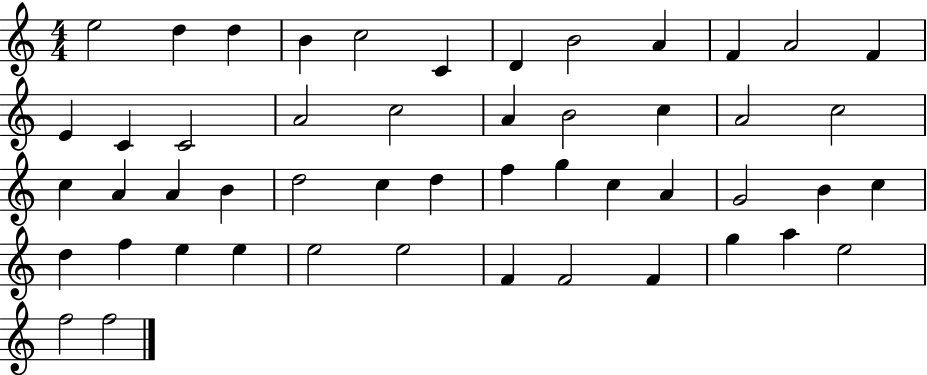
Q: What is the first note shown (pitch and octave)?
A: E5